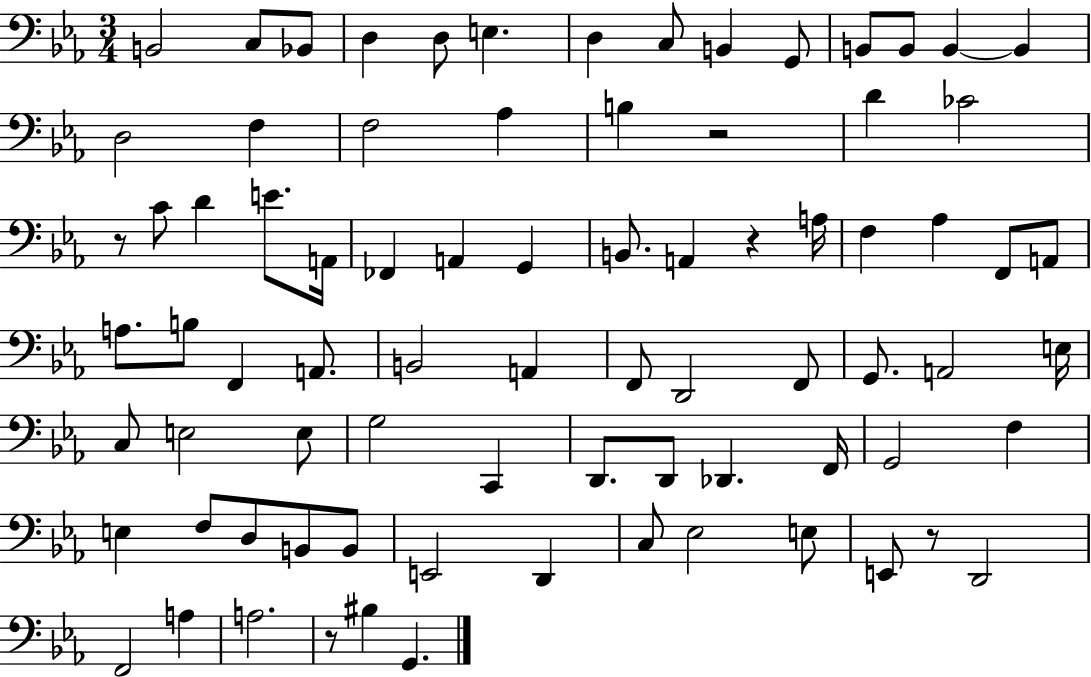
X:1
T:
M:3/4
L:1/8
K:Eb clef=bass
=B,,4 C, _B,, | D,2 D, =E,3 | D,2 C, =B,,2 G,, | =B,, =B,, =B,,2- =B,,2 |
D,4 F,2 | F,4 A,2 | =B,2 z4 | D2 _C4 |
z C D2 =E3/2 =A,,/2 | _F,,2 =A,,2 G,,2 | =B,,3/2 =A,,2 z2 =A,/2 | F,2 A,2 F,, =A,, |
=A,3/2 =B, F,,2 =A,,3/2 | =B,,4 =A,,2 | F,, D,,4 F,, | G,,3/2 =A,,4 =E,/2 |
C, =E,4 =E, | G,4 C,,2 | D,,3/2 D,, _D,,3 F,,/2 | G,,4 F,2 |
=E,2 F, D, =B,, =B,, | =E,,4 D,,2 | C, E,4 =E, | =E,, z D,,4 |
F,,4 =A,2 | =A,6 | z ^B,2 G,,3 |]